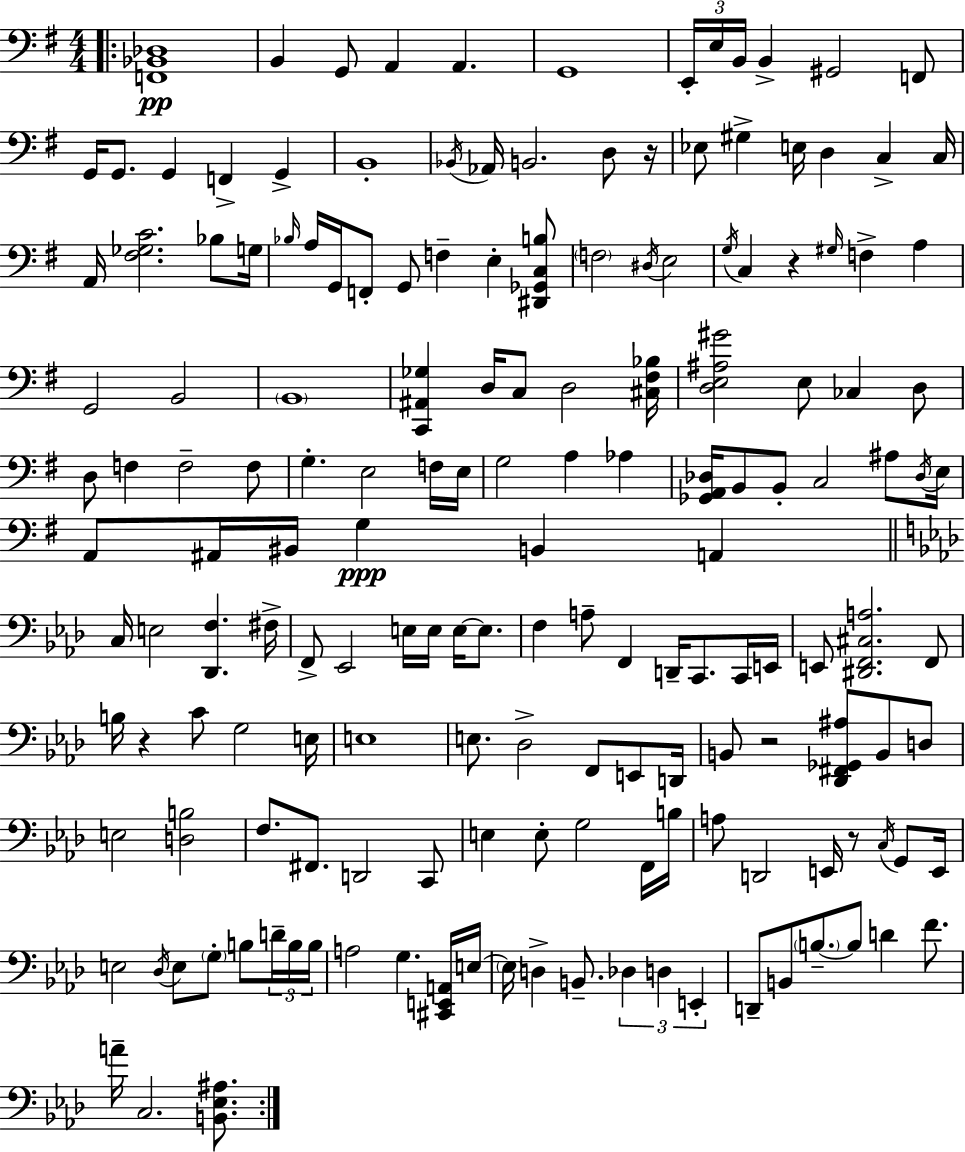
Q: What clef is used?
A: bass